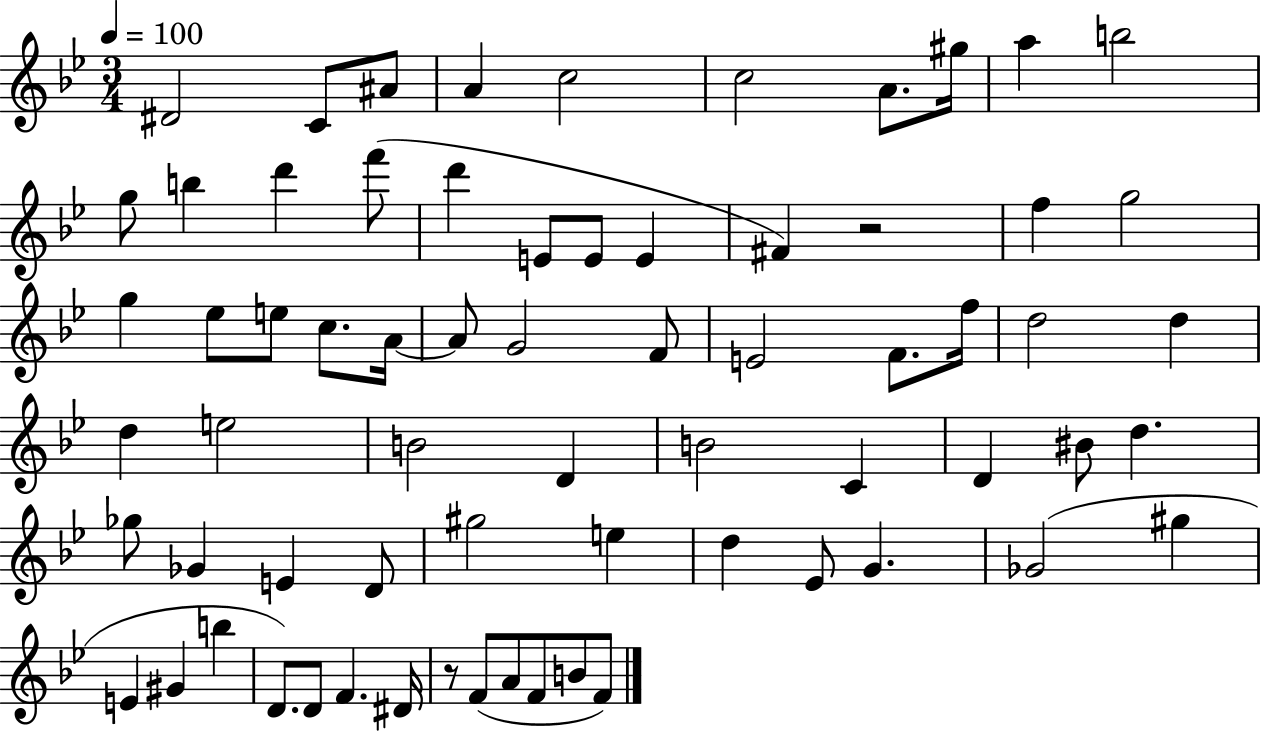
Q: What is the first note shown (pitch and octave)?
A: D#4